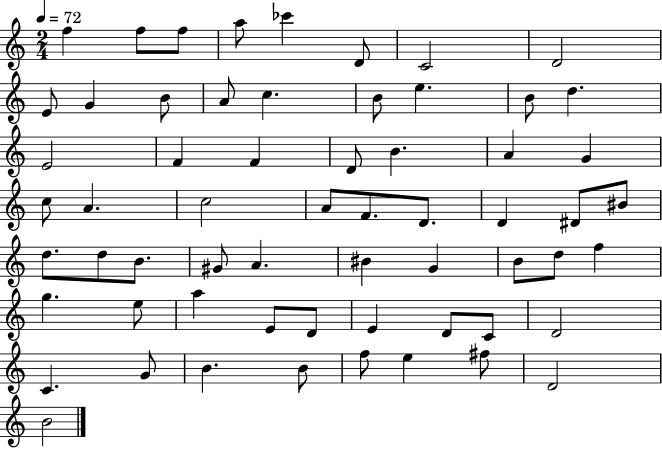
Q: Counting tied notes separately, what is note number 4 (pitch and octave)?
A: A5